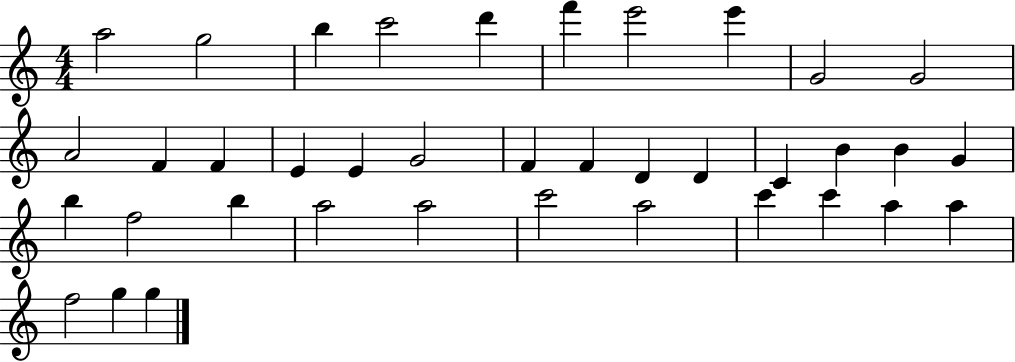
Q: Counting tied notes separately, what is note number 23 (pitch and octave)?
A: B4